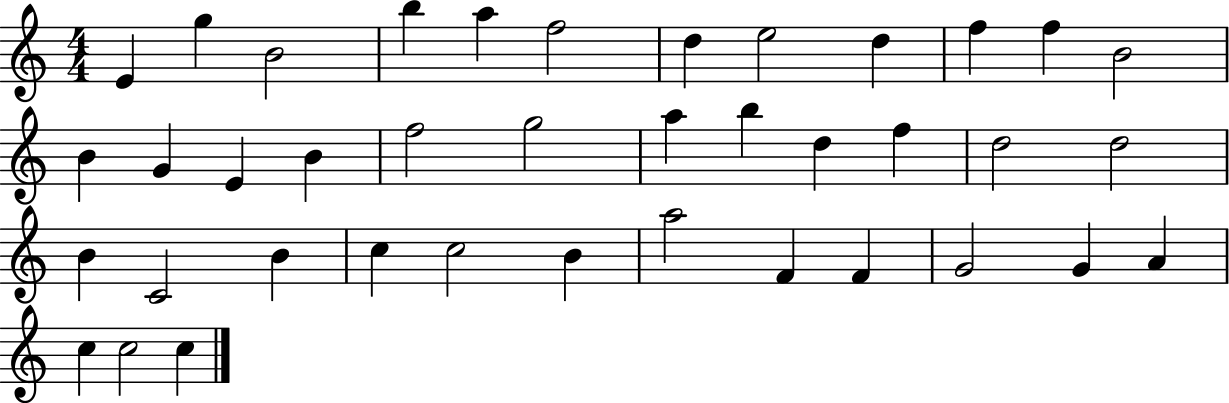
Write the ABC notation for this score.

X:1
T:
M:4/4
L:1/8
K:C
E2 g2 B4 | b2 a2 f4 | d2 e4 d2 | f2 f2 B4 |
B2 G2 E2 B2 | f4 g4 | a2 b2 d2 f2 | d4 d4 |
B2 C4 B2 | c2 c4 B2 | a4 F2 F2 | G4 G2 A2 |
c2 c4 c2 |]